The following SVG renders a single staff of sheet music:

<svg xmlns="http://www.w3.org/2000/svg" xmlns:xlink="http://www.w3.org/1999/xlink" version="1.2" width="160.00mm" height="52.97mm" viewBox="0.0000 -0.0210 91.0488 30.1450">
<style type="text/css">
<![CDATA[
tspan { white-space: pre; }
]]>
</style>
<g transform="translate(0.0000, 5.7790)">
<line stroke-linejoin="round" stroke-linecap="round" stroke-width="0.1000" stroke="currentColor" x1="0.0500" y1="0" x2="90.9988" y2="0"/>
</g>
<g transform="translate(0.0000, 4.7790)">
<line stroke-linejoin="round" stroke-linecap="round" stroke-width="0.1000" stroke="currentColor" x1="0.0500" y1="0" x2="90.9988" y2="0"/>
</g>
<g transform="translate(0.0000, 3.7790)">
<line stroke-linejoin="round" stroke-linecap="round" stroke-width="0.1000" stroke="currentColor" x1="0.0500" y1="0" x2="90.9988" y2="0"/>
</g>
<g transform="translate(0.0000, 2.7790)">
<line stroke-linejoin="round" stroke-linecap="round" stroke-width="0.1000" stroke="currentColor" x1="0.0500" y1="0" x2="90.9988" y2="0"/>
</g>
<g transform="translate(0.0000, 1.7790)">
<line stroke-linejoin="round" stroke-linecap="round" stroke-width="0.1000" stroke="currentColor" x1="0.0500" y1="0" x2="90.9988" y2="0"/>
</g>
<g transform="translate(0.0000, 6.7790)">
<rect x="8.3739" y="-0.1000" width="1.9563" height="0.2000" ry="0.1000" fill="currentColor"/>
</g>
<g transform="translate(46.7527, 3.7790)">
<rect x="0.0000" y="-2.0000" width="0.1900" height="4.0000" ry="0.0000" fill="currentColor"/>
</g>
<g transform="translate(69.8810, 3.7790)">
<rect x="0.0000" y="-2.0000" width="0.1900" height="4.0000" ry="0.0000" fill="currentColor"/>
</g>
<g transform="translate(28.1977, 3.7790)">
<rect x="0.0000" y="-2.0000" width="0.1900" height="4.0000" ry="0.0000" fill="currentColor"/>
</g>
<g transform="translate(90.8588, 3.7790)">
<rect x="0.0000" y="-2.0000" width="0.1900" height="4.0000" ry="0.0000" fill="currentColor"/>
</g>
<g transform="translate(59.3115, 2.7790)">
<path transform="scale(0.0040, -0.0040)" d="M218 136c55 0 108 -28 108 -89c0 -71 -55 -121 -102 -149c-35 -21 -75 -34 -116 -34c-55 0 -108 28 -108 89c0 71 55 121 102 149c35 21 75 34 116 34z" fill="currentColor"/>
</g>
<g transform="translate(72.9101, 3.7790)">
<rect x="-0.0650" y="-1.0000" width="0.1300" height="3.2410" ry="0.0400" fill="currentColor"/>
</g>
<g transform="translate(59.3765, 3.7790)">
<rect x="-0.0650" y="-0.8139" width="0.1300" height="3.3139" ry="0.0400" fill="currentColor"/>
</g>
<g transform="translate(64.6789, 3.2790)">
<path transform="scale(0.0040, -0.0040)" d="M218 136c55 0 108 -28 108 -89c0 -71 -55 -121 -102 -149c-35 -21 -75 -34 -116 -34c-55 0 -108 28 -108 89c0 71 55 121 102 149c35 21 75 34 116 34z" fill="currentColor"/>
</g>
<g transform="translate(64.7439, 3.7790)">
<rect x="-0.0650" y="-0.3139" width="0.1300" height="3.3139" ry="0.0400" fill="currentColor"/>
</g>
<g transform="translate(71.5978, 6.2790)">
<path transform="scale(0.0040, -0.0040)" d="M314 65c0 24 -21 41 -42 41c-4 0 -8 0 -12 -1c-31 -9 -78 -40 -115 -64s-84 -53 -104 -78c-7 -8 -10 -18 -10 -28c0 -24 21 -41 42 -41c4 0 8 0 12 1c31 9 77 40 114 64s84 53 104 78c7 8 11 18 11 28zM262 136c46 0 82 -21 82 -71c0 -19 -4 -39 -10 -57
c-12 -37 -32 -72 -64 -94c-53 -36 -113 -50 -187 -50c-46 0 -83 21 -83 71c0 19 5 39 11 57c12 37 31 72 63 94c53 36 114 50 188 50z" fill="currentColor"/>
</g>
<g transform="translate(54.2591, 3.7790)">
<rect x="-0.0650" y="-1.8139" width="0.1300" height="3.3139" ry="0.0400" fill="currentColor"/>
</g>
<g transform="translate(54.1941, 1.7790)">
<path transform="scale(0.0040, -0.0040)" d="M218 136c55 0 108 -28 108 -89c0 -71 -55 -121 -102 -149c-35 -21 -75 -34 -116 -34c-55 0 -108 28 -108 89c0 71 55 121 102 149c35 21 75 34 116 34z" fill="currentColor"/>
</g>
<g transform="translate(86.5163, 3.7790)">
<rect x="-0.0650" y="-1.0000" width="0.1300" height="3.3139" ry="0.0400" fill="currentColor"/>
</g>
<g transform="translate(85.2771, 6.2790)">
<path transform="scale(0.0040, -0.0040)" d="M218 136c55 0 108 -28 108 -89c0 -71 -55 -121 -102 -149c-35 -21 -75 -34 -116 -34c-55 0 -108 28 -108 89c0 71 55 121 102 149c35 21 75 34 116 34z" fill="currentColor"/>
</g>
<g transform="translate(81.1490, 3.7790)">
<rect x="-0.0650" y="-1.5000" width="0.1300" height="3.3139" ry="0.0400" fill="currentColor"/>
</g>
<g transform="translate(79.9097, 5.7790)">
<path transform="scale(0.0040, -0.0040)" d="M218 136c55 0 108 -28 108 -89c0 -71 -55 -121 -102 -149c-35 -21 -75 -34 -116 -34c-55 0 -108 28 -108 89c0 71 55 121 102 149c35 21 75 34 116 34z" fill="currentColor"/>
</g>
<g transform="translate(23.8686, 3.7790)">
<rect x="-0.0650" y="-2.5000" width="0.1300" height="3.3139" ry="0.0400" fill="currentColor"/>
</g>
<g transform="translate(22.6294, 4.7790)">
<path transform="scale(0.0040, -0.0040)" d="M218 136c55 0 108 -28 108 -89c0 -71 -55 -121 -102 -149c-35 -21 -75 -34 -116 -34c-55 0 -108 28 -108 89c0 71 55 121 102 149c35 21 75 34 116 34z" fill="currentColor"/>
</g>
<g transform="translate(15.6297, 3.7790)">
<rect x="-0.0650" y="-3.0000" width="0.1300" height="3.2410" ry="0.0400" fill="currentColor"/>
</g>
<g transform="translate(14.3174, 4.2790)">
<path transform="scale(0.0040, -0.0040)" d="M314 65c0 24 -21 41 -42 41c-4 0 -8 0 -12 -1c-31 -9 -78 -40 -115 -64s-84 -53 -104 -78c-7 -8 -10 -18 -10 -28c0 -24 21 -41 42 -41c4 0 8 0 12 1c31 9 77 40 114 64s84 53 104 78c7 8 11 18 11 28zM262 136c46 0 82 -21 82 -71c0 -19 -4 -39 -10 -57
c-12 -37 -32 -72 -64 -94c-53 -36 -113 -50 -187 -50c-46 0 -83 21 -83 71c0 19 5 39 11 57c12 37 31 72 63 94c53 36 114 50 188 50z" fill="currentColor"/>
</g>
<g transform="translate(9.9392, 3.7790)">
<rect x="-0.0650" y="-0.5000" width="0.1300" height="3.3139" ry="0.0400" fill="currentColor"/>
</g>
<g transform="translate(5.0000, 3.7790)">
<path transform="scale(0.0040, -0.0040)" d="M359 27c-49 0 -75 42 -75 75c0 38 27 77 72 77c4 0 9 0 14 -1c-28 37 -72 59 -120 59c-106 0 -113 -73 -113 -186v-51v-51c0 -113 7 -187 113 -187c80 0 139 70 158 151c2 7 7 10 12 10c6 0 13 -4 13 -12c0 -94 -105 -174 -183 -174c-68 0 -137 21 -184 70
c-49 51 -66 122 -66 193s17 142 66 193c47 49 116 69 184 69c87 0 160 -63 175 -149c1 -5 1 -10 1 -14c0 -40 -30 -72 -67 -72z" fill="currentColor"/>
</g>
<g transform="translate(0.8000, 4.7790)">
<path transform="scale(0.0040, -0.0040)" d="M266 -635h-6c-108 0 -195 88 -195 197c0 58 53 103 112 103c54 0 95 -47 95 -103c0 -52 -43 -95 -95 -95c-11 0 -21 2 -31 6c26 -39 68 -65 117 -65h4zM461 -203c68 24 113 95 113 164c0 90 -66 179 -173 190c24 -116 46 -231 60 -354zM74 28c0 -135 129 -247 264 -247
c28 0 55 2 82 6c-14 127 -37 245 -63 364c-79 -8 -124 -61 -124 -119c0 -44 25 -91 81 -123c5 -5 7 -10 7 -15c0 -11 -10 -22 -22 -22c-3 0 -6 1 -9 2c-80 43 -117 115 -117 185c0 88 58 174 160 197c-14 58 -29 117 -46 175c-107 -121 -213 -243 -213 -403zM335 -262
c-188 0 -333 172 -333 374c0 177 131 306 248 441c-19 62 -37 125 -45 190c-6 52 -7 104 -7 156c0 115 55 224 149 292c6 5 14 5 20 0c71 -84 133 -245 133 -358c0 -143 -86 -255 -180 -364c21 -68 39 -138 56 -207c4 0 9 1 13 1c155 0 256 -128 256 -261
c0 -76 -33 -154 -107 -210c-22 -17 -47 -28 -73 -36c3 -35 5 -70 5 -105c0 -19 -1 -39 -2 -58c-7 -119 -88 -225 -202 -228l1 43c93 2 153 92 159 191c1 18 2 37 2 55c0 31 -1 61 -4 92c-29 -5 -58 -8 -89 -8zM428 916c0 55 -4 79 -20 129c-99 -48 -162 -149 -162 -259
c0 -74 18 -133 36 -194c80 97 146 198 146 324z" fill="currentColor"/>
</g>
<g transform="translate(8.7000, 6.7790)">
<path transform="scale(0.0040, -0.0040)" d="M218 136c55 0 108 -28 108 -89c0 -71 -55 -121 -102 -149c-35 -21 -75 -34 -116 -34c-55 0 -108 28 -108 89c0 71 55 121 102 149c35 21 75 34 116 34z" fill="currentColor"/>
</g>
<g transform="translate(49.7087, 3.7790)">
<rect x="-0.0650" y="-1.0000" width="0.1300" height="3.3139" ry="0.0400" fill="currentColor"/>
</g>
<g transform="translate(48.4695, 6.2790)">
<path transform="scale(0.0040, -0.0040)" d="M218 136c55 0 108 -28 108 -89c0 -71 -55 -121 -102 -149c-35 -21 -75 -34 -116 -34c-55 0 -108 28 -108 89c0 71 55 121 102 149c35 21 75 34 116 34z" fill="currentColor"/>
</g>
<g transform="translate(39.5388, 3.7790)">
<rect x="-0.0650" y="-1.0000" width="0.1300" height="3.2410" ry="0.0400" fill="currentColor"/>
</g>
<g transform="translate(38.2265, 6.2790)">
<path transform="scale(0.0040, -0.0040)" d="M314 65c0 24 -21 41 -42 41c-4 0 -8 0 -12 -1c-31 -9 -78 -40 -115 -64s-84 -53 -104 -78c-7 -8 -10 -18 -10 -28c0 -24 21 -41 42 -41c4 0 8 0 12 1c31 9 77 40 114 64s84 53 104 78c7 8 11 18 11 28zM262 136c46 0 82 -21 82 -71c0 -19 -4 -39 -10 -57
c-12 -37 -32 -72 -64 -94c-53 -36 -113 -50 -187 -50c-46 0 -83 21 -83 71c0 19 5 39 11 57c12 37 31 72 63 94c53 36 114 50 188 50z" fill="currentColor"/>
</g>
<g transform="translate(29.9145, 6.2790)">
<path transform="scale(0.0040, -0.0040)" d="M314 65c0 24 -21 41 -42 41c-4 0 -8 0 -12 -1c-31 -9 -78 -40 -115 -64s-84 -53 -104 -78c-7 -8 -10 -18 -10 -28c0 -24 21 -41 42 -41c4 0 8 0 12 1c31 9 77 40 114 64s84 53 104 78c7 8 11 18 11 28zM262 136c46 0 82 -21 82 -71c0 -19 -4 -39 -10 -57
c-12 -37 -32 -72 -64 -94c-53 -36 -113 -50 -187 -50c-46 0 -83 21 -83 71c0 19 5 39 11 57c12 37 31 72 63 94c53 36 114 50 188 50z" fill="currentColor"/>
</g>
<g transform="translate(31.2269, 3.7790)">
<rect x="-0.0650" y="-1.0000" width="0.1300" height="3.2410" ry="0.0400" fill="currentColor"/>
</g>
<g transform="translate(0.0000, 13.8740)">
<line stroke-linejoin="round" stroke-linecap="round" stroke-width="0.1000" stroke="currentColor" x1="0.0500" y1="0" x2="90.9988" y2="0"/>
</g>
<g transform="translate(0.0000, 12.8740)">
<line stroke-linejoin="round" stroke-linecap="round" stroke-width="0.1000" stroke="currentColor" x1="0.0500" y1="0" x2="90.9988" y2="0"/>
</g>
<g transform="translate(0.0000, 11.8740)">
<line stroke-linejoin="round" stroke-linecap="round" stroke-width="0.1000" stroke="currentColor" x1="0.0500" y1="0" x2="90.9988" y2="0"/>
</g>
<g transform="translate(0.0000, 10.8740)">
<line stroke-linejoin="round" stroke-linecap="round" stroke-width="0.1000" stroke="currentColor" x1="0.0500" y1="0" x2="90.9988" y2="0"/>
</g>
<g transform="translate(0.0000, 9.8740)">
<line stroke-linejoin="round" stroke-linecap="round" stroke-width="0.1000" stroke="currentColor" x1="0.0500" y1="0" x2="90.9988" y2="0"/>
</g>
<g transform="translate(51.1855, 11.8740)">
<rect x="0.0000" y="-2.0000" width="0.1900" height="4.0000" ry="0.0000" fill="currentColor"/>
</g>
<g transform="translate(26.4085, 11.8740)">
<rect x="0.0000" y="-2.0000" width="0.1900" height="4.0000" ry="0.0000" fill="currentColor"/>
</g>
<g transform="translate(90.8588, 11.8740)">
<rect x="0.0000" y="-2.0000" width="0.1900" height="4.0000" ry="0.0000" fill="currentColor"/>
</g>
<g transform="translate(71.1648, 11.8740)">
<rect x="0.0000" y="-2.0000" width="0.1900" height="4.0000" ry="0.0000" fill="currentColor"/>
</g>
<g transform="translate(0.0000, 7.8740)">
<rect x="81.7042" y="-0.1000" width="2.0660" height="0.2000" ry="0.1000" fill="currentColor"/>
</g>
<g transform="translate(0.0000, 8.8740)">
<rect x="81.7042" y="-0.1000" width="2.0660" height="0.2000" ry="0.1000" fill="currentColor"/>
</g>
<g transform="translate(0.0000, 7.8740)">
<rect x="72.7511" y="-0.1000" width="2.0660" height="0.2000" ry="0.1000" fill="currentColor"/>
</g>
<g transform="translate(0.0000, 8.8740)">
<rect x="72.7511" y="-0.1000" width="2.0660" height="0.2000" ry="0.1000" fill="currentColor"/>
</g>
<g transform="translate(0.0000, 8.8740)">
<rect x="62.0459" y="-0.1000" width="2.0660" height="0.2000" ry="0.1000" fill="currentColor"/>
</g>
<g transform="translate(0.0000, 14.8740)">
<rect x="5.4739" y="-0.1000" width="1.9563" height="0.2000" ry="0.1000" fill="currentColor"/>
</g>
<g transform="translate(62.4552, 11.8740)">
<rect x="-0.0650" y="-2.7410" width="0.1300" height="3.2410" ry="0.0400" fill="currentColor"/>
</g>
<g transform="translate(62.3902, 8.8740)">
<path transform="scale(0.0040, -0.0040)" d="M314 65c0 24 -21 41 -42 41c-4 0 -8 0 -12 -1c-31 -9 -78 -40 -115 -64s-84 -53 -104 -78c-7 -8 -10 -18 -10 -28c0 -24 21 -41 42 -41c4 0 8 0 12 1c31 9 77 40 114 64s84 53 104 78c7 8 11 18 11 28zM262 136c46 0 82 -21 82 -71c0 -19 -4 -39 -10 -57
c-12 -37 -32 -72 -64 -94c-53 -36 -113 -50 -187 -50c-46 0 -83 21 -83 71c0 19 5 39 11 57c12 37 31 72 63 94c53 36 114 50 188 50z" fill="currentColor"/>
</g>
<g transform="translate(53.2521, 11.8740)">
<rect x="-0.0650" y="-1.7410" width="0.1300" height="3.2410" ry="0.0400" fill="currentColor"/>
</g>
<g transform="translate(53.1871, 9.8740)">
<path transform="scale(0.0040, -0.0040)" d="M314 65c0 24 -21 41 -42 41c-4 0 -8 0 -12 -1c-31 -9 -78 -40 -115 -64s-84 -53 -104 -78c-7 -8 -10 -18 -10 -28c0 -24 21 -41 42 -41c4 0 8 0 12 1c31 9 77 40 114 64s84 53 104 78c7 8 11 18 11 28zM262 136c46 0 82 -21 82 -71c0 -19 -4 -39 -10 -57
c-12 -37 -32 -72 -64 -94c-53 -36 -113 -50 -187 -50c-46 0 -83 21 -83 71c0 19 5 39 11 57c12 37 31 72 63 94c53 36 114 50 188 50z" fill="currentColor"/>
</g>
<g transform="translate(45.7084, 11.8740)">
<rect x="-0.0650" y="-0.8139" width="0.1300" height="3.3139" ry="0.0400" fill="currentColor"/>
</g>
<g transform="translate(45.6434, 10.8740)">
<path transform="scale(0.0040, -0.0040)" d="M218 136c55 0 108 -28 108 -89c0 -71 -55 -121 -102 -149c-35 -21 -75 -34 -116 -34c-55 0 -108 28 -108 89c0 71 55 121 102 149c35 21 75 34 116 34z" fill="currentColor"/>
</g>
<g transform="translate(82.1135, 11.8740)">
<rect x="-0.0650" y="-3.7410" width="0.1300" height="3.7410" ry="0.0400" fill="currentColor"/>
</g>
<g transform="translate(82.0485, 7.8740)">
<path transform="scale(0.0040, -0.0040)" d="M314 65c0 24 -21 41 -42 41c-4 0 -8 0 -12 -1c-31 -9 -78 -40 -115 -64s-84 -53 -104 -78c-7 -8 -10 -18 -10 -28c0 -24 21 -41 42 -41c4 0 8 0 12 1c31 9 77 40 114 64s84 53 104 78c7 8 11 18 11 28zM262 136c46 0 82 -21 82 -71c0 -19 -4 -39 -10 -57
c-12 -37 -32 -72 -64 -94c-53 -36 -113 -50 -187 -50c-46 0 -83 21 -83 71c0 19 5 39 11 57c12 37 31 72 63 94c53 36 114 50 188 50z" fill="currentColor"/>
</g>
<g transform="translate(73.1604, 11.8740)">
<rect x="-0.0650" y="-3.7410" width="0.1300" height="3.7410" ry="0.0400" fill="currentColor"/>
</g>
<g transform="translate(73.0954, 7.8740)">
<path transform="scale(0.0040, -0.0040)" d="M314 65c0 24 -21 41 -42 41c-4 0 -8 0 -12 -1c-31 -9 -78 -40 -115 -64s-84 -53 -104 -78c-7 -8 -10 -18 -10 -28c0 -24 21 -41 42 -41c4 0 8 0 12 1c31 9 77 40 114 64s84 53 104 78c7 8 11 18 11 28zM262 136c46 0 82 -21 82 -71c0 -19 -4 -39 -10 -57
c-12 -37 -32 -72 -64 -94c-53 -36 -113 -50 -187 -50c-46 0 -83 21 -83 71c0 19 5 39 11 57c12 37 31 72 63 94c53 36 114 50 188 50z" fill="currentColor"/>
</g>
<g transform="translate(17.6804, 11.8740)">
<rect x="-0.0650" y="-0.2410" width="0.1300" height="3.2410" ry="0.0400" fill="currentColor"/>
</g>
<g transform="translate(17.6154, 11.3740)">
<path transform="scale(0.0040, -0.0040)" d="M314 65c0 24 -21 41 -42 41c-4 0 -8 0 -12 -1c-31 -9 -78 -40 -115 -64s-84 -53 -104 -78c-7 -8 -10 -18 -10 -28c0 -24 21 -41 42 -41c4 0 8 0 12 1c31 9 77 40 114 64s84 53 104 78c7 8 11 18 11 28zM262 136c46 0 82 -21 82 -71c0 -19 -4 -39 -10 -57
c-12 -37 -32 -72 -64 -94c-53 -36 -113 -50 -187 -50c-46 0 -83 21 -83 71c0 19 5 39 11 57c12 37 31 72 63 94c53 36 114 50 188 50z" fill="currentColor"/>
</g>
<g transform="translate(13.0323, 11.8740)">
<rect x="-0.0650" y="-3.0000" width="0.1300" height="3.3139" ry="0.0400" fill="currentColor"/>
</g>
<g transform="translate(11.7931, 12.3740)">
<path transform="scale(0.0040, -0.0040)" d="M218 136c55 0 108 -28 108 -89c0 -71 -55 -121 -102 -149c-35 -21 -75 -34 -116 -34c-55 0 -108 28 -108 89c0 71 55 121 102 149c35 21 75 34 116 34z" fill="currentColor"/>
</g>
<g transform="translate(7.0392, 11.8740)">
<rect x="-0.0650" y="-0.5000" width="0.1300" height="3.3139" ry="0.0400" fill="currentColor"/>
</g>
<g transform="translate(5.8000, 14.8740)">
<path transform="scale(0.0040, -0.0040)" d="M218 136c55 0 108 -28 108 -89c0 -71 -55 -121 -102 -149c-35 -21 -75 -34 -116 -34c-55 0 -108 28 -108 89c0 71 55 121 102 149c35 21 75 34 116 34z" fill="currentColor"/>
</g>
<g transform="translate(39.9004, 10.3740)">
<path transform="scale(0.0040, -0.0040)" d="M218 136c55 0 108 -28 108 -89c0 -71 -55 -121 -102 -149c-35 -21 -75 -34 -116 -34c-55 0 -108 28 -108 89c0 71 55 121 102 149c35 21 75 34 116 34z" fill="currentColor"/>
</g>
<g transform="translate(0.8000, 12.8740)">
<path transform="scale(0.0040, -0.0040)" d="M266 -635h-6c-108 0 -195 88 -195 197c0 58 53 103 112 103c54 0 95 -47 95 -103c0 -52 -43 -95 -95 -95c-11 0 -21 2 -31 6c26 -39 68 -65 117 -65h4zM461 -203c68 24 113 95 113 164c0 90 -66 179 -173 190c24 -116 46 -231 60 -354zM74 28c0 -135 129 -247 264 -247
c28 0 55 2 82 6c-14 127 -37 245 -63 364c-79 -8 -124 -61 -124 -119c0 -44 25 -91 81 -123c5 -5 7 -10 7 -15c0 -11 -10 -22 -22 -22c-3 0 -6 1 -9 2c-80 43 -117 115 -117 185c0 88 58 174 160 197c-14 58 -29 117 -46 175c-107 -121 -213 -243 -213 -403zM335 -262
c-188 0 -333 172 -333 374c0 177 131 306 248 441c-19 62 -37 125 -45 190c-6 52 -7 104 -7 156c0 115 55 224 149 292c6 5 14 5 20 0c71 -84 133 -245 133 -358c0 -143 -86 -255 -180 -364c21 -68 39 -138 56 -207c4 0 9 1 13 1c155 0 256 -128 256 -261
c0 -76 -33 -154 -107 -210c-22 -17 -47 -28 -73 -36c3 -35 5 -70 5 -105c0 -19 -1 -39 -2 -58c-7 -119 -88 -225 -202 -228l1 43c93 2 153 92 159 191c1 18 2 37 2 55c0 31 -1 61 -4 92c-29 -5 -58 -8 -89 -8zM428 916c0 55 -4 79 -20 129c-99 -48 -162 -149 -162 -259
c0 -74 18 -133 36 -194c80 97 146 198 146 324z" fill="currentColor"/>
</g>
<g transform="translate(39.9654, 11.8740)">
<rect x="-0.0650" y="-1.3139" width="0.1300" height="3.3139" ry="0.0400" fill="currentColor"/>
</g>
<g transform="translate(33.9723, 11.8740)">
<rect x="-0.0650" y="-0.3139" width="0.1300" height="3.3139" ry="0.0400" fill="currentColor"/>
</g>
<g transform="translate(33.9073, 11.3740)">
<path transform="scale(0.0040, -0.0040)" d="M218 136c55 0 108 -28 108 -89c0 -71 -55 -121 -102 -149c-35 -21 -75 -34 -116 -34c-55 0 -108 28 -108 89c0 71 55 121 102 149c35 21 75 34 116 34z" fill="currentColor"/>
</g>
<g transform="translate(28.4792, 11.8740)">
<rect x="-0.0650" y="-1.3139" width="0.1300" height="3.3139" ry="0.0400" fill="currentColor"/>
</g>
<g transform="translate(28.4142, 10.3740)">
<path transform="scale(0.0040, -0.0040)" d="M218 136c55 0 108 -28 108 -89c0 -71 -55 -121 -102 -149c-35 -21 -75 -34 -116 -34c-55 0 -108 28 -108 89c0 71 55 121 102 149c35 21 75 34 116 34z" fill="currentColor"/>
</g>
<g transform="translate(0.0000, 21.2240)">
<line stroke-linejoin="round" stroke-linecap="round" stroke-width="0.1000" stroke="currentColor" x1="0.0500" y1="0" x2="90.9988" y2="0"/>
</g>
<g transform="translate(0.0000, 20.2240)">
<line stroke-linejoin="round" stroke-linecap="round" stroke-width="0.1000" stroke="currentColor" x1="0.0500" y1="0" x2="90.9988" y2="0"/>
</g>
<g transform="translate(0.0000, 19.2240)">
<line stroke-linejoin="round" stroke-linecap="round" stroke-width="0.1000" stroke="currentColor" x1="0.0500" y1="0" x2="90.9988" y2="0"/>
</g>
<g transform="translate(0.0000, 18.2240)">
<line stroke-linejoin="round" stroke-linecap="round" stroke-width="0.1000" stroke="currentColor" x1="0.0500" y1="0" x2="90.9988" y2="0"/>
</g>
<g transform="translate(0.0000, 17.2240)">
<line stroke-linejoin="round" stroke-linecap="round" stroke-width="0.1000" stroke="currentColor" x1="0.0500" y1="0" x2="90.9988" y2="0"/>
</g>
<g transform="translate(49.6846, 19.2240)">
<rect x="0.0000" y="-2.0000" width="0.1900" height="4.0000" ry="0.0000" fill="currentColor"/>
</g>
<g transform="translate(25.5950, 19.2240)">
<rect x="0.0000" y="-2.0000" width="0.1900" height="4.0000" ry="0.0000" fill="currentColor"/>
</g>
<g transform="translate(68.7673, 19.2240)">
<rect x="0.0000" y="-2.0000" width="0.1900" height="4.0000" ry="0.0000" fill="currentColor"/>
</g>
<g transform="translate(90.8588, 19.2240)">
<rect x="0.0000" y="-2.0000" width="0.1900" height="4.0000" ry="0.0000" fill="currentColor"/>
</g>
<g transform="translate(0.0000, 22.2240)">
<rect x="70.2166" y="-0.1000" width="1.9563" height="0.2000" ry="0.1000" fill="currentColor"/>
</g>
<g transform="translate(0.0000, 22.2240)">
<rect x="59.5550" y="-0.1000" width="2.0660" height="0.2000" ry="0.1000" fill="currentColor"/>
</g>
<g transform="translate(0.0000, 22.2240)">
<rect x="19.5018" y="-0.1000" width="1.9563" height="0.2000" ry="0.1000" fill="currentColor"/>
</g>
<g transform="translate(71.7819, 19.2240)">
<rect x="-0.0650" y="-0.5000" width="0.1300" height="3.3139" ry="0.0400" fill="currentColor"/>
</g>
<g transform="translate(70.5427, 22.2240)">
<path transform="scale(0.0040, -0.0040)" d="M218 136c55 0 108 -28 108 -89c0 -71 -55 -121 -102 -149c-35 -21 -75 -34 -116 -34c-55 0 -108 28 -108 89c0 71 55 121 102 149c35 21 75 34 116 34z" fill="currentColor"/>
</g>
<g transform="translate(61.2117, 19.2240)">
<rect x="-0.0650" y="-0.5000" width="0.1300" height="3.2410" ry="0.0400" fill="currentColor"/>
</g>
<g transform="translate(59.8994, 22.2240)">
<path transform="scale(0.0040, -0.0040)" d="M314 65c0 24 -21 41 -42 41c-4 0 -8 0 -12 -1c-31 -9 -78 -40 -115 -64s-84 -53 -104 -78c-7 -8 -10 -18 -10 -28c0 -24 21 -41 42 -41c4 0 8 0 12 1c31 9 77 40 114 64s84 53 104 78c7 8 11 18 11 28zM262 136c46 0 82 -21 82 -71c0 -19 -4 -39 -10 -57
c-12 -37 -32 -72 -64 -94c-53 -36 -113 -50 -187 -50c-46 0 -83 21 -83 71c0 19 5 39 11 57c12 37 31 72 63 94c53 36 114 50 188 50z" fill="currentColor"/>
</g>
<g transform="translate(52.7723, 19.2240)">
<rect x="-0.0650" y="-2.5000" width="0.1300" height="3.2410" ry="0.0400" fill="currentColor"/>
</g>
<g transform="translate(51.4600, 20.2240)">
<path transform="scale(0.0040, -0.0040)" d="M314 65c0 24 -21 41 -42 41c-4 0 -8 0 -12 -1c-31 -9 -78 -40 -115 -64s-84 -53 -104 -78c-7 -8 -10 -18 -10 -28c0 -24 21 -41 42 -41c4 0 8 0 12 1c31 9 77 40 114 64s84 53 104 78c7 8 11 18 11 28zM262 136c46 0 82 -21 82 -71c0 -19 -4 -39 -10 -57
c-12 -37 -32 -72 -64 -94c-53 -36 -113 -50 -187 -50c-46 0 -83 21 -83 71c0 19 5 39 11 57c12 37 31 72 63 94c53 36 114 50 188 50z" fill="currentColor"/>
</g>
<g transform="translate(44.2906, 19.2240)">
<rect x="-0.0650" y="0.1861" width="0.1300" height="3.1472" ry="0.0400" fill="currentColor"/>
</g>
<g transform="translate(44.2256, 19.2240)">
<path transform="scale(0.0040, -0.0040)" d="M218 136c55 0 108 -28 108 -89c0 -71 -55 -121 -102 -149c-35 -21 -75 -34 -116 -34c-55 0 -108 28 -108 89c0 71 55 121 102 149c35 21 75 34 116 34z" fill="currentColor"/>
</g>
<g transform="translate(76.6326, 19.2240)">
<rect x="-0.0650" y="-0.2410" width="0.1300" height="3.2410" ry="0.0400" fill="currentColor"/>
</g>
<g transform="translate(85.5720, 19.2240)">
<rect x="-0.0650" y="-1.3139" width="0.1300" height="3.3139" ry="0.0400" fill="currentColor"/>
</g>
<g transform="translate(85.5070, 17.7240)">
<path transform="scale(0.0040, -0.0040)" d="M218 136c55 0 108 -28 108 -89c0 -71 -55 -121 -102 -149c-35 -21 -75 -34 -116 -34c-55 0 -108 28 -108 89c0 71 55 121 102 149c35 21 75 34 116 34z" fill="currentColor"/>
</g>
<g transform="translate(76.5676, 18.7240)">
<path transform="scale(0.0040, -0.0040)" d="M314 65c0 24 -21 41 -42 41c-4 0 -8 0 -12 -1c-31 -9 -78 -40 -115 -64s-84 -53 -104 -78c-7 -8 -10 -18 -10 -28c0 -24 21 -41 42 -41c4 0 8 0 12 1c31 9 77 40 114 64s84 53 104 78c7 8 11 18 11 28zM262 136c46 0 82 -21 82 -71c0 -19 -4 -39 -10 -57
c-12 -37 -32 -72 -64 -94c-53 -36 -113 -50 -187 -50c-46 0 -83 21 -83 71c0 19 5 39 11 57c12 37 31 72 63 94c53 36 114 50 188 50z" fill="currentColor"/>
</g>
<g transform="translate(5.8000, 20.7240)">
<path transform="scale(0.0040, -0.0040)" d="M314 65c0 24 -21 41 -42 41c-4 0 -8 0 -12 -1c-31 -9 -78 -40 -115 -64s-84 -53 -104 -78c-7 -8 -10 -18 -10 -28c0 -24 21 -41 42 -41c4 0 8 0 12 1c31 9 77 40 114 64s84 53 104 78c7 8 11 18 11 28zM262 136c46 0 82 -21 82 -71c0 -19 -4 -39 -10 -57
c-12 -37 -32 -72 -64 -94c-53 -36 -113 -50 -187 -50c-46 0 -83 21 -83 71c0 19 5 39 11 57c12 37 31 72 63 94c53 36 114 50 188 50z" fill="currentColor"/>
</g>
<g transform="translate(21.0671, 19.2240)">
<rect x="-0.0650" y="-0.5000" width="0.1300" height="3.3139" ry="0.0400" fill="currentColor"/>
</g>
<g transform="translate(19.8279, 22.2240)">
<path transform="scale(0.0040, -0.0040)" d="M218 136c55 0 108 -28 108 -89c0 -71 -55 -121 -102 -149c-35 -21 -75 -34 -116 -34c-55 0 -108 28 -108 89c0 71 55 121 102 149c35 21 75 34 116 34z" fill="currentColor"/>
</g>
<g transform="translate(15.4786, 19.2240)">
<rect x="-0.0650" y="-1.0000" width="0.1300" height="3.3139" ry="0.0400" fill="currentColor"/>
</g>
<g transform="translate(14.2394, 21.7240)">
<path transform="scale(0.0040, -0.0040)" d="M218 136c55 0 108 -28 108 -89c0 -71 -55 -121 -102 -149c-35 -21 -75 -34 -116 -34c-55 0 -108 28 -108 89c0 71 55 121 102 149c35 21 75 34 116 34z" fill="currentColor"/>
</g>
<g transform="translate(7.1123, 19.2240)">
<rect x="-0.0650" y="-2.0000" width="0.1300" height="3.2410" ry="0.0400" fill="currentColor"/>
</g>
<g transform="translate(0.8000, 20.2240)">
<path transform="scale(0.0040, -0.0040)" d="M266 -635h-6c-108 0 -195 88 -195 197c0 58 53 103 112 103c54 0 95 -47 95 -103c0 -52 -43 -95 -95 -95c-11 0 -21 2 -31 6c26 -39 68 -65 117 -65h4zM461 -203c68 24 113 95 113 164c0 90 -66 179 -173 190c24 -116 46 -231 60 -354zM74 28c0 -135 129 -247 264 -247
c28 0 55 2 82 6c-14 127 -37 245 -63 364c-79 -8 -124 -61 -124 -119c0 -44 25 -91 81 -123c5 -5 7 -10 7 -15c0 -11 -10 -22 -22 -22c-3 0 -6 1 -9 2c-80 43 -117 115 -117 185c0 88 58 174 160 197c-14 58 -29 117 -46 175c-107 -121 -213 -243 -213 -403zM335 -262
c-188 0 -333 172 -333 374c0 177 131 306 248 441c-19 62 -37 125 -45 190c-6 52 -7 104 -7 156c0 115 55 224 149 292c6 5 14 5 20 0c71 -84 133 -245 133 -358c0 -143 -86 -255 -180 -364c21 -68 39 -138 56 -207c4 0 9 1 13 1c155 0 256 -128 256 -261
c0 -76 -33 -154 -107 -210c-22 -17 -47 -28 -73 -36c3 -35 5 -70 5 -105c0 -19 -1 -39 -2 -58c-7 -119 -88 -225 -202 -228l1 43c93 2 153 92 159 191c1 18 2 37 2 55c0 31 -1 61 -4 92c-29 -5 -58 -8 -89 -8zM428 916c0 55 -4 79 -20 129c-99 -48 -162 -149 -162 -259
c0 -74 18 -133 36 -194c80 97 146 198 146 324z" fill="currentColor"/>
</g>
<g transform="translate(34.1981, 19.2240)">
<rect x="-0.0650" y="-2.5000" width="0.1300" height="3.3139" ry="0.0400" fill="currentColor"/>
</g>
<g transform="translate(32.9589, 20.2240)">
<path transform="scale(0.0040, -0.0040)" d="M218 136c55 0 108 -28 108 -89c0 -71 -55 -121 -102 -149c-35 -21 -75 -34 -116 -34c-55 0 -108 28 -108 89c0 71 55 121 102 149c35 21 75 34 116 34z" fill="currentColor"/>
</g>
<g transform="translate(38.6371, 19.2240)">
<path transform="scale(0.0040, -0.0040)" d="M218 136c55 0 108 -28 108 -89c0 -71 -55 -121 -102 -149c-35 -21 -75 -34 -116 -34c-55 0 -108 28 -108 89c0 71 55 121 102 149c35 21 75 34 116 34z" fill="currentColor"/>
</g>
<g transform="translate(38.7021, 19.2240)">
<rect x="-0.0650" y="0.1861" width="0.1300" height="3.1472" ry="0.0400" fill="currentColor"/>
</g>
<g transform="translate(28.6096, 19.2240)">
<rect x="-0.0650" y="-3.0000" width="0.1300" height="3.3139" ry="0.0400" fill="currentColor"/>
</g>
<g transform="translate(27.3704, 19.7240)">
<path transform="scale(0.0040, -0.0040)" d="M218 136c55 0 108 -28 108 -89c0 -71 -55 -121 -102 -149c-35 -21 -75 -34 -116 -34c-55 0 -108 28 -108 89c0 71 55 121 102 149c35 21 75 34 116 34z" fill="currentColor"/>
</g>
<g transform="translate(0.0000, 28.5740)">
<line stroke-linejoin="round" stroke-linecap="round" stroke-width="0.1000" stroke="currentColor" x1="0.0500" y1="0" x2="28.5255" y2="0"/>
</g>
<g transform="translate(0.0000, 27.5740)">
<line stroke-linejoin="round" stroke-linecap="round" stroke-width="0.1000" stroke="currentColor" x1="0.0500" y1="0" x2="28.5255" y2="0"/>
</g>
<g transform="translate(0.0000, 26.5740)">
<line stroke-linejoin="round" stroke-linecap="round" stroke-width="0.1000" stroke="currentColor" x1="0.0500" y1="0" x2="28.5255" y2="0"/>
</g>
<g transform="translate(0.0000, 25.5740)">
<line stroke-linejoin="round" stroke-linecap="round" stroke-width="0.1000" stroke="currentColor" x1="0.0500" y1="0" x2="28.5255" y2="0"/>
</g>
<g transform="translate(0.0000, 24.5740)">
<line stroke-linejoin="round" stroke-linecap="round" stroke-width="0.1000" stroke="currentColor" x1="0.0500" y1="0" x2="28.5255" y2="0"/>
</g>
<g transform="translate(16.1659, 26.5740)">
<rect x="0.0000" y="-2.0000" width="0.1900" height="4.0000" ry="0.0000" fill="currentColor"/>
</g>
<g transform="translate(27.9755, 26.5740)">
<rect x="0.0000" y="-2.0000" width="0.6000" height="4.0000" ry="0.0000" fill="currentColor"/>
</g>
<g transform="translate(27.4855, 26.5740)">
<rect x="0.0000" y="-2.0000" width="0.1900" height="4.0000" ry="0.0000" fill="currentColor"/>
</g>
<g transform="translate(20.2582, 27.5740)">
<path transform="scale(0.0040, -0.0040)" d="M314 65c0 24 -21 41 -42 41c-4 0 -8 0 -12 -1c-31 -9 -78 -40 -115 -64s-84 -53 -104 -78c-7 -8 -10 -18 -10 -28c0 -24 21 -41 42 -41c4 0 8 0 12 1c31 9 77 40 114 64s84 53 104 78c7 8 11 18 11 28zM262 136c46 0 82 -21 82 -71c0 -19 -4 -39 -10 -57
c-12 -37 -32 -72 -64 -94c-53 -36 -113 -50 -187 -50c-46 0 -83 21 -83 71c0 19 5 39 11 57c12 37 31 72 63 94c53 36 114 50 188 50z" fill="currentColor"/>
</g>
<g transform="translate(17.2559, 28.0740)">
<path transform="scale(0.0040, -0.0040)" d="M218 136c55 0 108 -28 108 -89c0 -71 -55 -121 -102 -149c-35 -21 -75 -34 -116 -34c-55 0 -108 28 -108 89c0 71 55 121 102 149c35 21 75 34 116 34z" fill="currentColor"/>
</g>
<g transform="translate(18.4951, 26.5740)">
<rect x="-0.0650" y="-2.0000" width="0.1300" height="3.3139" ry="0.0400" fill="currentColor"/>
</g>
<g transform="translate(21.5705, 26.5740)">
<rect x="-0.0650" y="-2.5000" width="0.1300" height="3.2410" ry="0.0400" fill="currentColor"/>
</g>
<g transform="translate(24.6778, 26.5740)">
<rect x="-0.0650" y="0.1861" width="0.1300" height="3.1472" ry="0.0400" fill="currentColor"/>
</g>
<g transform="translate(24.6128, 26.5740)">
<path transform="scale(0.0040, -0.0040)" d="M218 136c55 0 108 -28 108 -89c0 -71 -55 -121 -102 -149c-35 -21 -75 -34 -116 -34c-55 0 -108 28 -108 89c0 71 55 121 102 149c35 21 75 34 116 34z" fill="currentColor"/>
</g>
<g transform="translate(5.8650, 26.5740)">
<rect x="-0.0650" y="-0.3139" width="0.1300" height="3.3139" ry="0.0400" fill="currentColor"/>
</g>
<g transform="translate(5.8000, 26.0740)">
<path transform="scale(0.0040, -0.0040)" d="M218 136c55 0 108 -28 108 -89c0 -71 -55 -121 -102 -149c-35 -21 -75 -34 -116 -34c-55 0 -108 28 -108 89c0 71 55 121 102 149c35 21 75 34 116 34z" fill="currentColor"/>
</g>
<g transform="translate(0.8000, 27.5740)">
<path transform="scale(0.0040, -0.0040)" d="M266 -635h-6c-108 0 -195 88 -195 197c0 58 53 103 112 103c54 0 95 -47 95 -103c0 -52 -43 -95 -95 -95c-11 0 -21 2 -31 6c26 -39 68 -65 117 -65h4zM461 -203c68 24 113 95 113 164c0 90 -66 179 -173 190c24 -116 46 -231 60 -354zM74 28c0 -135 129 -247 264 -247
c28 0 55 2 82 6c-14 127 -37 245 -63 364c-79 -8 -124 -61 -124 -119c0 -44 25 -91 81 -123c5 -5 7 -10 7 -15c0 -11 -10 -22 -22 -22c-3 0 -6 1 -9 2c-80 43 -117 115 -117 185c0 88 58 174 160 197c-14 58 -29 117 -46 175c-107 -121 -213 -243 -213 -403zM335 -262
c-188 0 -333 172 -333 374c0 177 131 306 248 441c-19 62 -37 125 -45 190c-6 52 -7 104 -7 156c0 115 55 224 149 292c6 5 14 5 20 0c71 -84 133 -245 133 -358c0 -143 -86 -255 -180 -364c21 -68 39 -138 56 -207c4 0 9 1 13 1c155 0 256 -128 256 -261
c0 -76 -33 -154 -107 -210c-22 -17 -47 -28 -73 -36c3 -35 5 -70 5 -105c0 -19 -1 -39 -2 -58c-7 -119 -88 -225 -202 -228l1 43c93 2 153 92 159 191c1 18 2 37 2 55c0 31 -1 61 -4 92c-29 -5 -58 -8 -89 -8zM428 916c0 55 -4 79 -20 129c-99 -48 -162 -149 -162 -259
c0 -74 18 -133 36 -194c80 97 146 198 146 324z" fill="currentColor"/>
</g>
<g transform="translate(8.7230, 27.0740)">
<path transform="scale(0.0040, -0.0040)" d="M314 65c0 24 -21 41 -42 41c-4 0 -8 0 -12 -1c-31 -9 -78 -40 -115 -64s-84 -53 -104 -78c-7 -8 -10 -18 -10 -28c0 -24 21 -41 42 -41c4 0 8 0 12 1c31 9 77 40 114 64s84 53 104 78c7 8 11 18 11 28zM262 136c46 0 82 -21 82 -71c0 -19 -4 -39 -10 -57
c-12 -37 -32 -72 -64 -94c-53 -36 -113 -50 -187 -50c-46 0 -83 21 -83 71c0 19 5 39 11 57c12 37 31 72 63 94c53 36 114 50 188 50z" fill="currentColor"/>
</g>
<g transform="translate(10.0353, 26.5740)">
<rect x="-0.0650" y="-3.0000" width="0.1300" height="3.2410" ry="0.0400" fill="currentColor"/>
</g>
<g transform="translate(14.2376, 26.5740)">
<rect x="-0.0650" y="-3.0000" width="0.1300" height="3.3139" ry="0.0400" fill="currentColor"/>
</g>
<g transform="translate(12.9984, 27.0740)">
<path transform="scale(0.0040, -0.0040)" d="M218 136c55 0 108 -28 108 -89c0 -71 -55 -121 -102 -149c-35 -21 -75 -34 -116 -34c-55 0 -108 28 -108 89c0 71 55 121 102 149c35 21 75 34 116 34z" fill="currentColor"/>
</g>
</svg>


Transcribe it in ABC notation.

X:1
T:
M:C
L:1/8
K:C
C2 A4 G2 | D4 D4 | D2 f2 d2 c2 | D4 E2 D2 |
C2 A2 c4 | e2 c2 e2 d2 | f4 a4 | c'4 c'4 |
F4 D2 C2 | A2 G2 B2 B2 | G4 C4 | C2 c4 e2 |
c2 A4 A2 | F2 G4 B2 |]